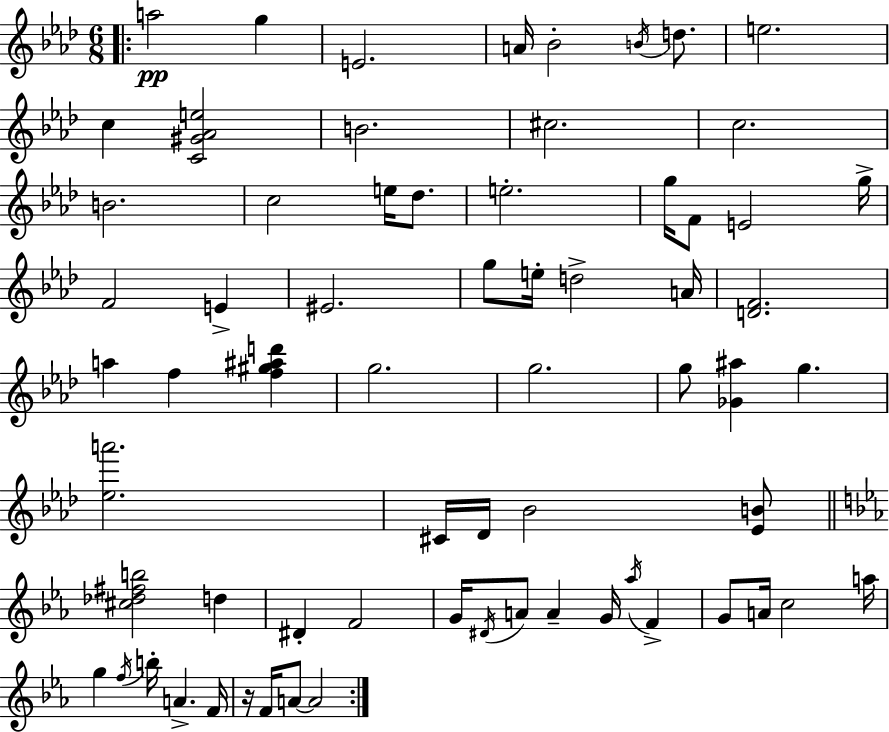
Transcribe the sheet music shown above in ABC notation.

X:1
T:
M:6/8
L:1/8
K:Ab
|: !pp!=a4 g2 | =E6 | =A/2 .B4 {/=B/2} =d3/2 | =e6 |
c2 [C^GA=e]4 | =B6 | ^c6 | c6 |
=B6 | c4 =e/2 d3/2 | .=e6 | g/2 F =E4 !accent!g/2 |
F4 !accent!=E2 | ^E6 | g .=e/2 !accent!=d4 =A/2 | [=DF]6 |
=a2 f2 [f^g^a=d']2 | g6 | g6 | g [_G^a]2 =g3 |
[e=a']6 | ^C/2 D/2 B4 [E=B] ||
K:Eb
[^c_d^f=b]4 =d2 | .^D2 F4 | G/2 {/^D/2} =A !tenuto!=A2 G/2 {/_a/2} !accent!F2 | G =A/2 c4 =a/2 |
g2 {/f/2} .=b/2 !accent!=A3 F/2 | z/2 F/2 =A- =A4 :|